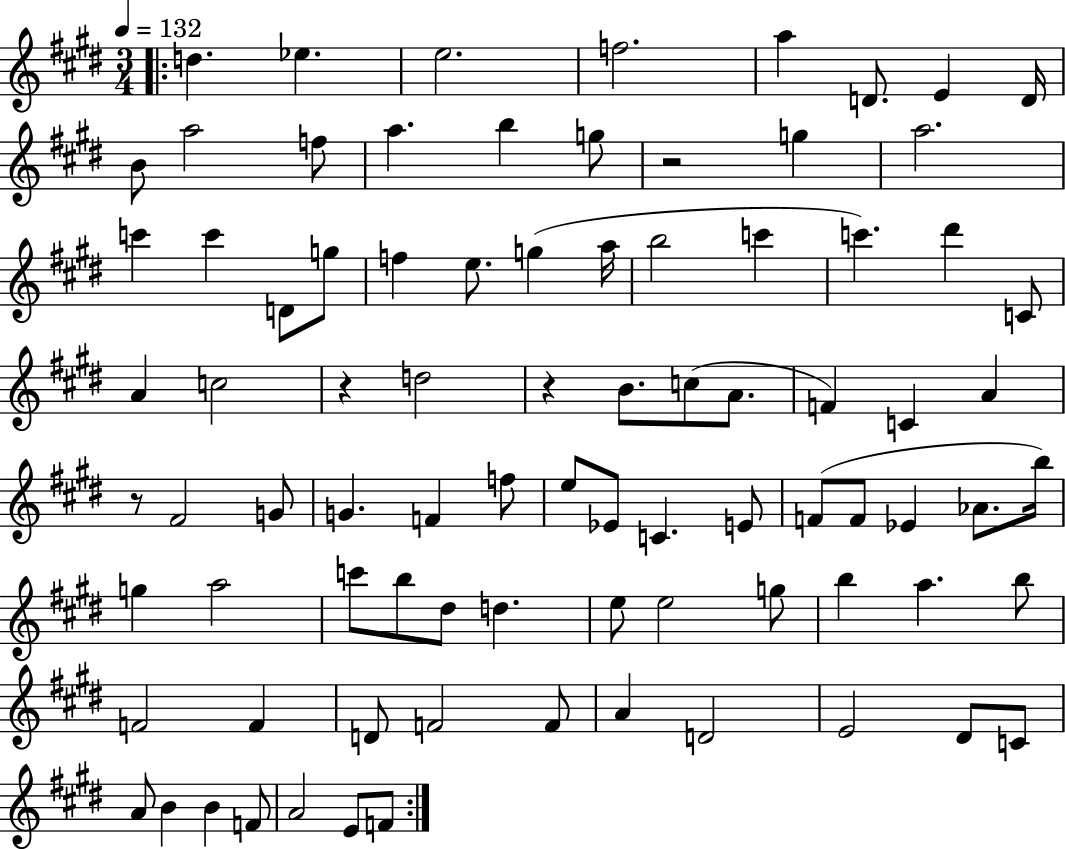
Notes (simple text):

D5/q. Eb5/q. E5/h. F5/h. A5/q D4/e. E4/q D4/s B4/e A5/h F5/e A5/q. B5/q G5/e R/h G5/q A5/h. C6/q C6/q D4/e G5/e F5/q E5/e. G5/q A5/s B5/h C6/q C6/q. D#6/q C4/e A4/q C5/h R/q D5/h R/q B4/e. C5/e A4/e. F4/q C4/q A4/q R/e F#4/h G4/e G4/q. F4/q F5/e E5/e Eb4/e C4/q. E4/e F4/e F4/e Eb4/q Ab4/e. B5/s G5/q A5/h C6/e B5/e D#5/e D5/q. E5/e E5/h G5/e B5/q A5/q. B5/e F4/h F4/q D4/e F4/h F4/e A4/q D4/h E4/h D#4/e C4/e A4/e B4/q B4/q F4/e A4/h E4/e F4/e